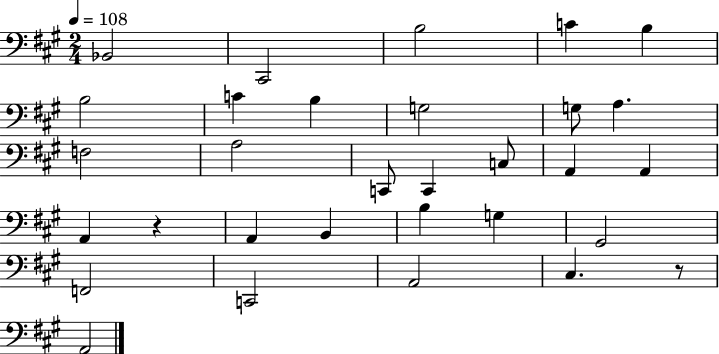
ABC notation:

X:1
T:
M:2/4
L:1/8
Q:1/4=108
K:A clef=bass
_B,,4 | C,,4 | B,4 | =C2 B,2 |
B,4 | =C2 B,2 | =G,4 | =G, A,3 |
=F,4 | A,4 | =C,, =C,,2 =C, | A,,2 A,,2 |
A,,2 z2 | A,,2 B,,2 | B,2 =G,2 | G,,4 |
=F,,4 | =C,,4 | A,,4 | C,3 z |
A,,4 |]